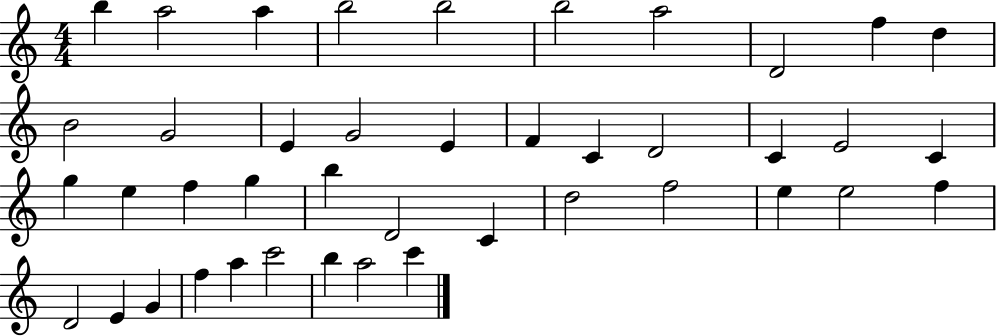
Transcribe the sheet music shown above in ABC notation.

X:1
T:
M:4/4
L:1/8
K:C
b2 a4 a2 | b4 b4 | b4 a4 | D4 f2 d2 |
B4 G4 | E2 G4 E2 | F2 C2 D4 | C2 E4 C2 |
g2 e2 f2 g2 | b2 D4 C2 | d4 f4 | e2 e4 f2 |
D4 E2 G2 | f2 a2 c'4 | b2 a4 c'2 |]